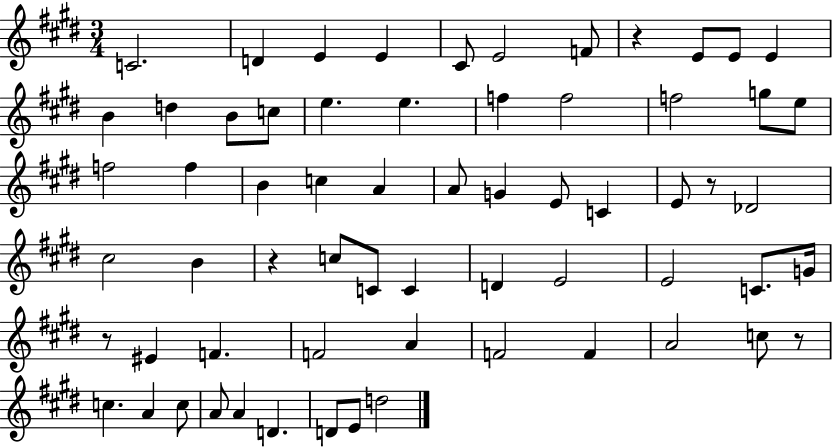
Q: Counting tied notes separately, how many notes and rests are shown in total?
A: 64